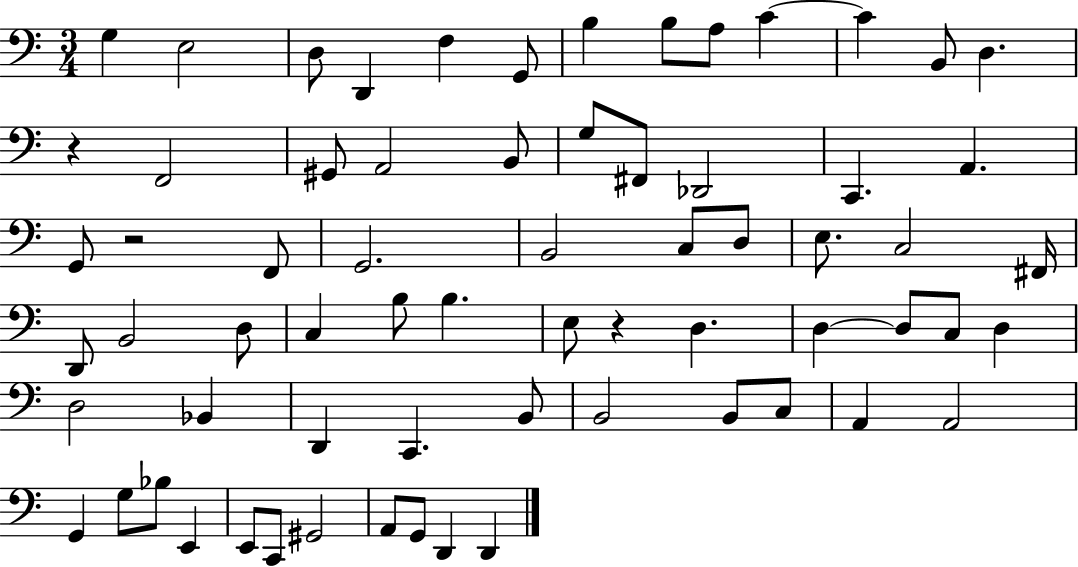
X:1
T:
M:3/4
L:1/8
K:C clef=bass
G,2 E,4 | D, D,,2 F,2 G,, | B,2 B, A, C2- | C2 B,, D,3 |
z2 F,,4 | ^G,, A,,4 B,, | G, ^F,, _D,,4 | C,,3 A,,3 |
G,, z4 F,, | G,,6 | B,,4 C, D, | E,3/2 C,4 ^F,,/2 |
D,, B,,4 D, | C,2 B, B,3 | E, z2 D,3 | D,2- D, C, D,2 |
D,4 _B,,2 | D,,2 C,,3 B,, | B,,4 B,, C, | A,,2 A,,4 |
G,,2 G, _B, E,,2 | E,, C,, ^G,,4 | A,, G,, D,,2 D,,2 |]